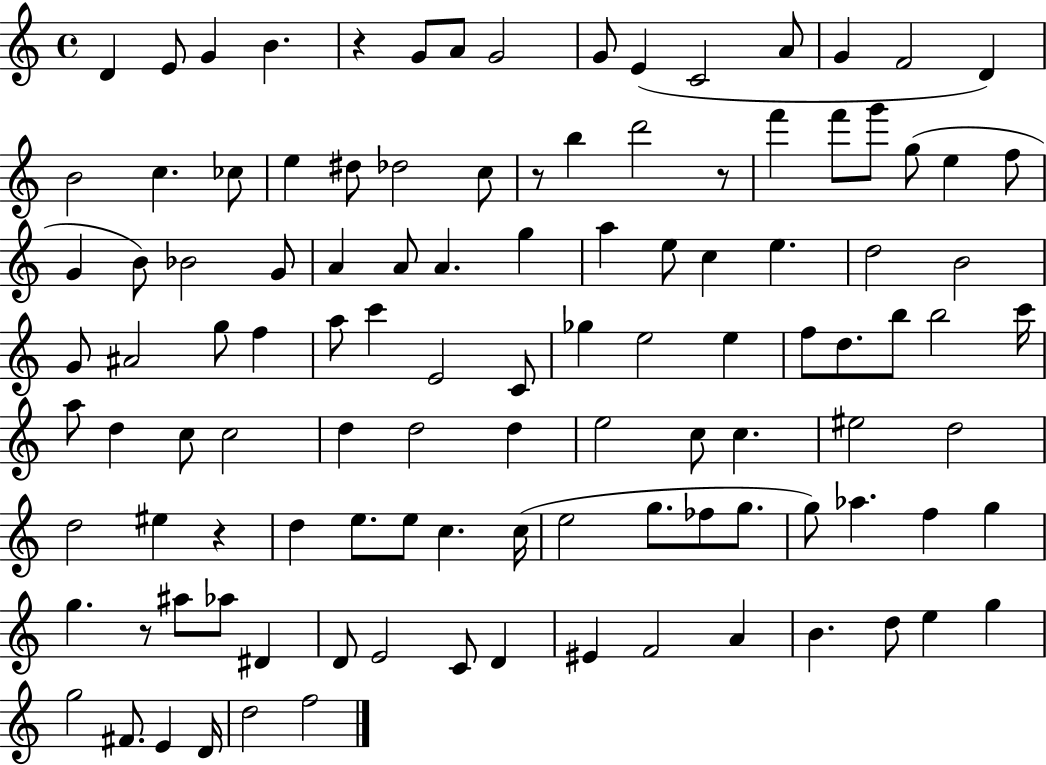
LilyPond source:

{
  \clef treble
  \time 4/4
  \defaultTimeSignature
  \key c \major
  d'4 e'8 g'4 b'4. | r4 g'8 a'8 g'2 | g'8 e'4( c'2 a'8 | g'4 f'2 d'4) | \break b'2 c''4. ces''8 | e''4 dis''8 des''2 c''8 | r8 b''4 d'''2 r8 | f'''4 f'''8 g'''8 g''8( e''4 f''8 | \break g'4 b'8) bes'2 g'8 | a'4 a'8 a'4. g''4 | a''4 e''8 c''4 e''4. | d''2 b'2 | \break g'8 ais'2 g''8 f''4 | a''8 c'''4 e'2 c'8 | ges''4 e''2 e''4 | f''8 d''8. b''8 b''2 c'''16 | \break a''8 d''4 c''8 c''2 | d''4 d''2 d''4 | e''2 c''8 c''4. | eis''2 d''2 | \break d''2 eis''4 r4 | d''4 e''8. e''8 c''4. c''16( | e''2 g''8. fes''8 g''8. | g''8) aes''4. f''4 g''4 | \break g''4. r8 ais''8 aes''8 dis'4 | d'8 e'2 c'8 d'4 | eis'4 f'2 a'4 | b'4. d''8 e''4 g''4 | \break g''2 fis'8. e'4 d'16 | d''2 f''2 | \bar "|."
}